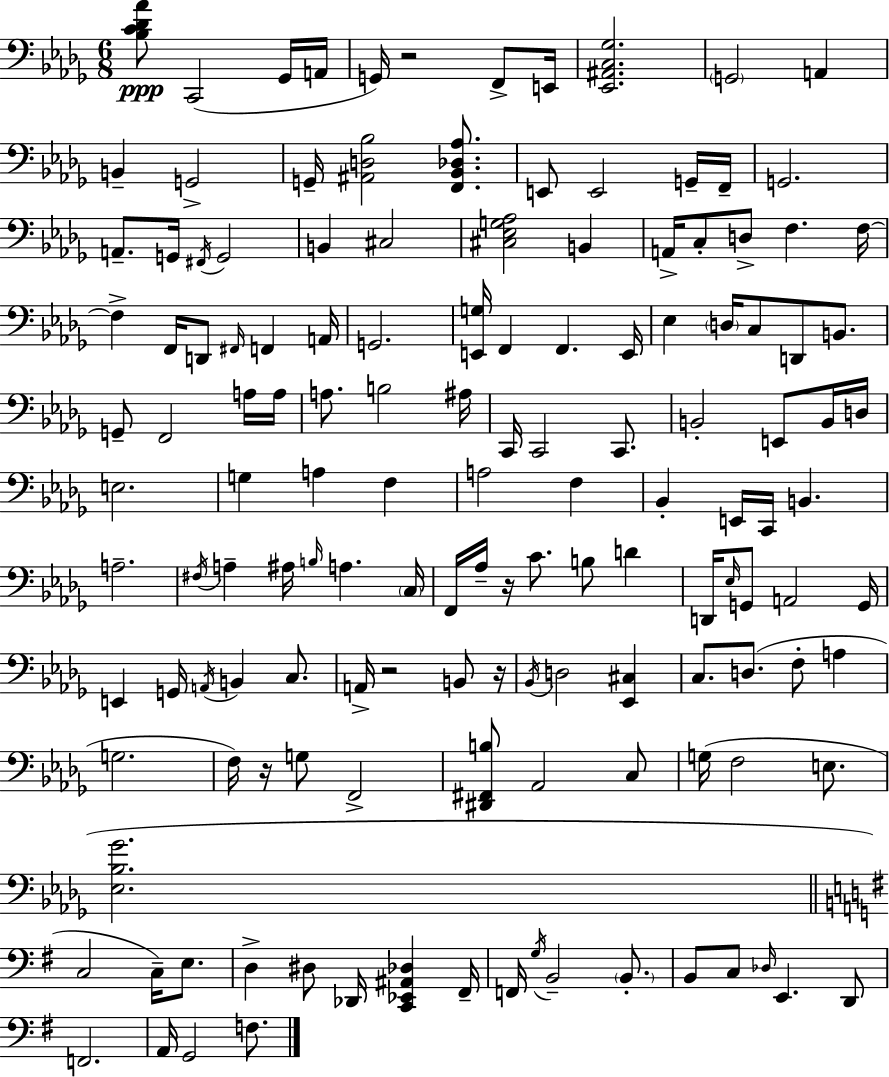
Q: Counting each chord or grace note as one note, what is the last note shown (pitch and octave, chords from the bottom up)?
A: F3